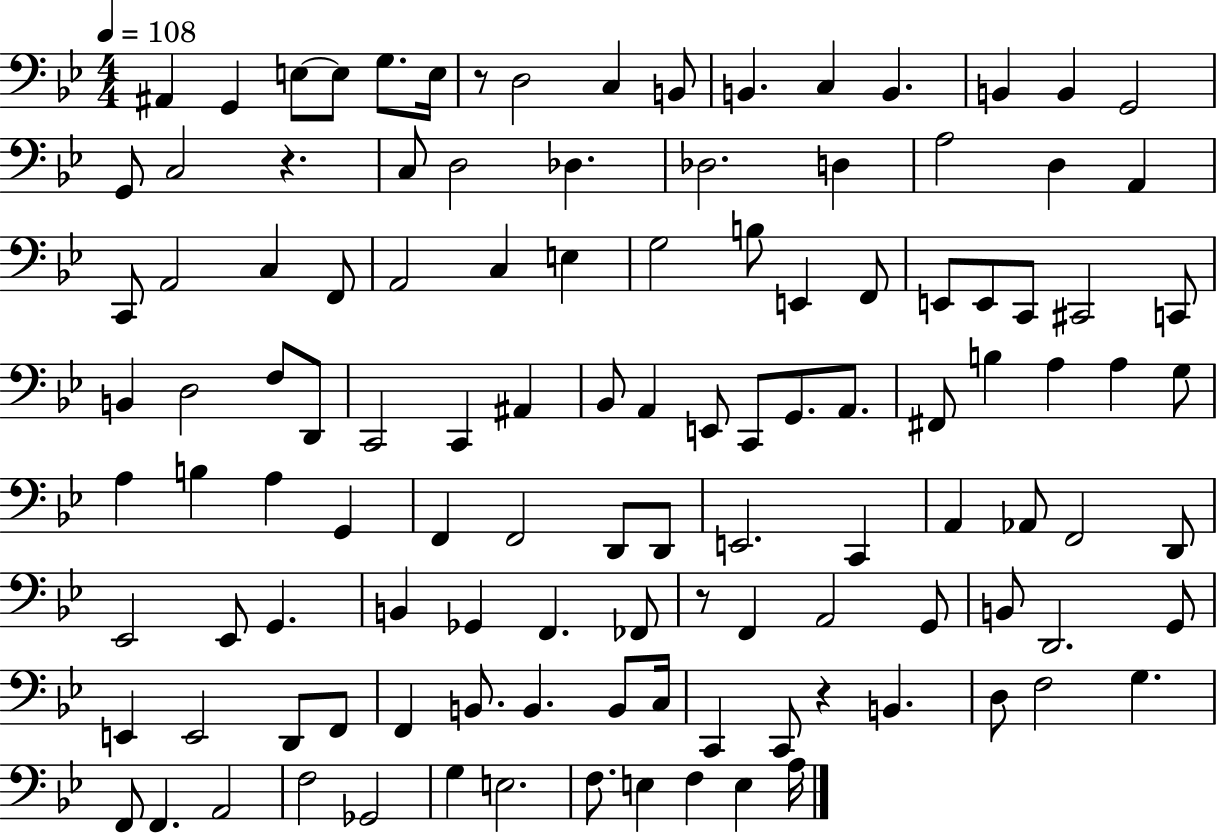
A#2/q G2/q E3/e E3/e G3/e. E3/s R/e D3/h C3/q B2/e B2/q. C3/q B2/q. B2/q B2/q G2/h G2/e C3/h R/q. C3/e D3/h Db3/q. Db3/h. D3/q A3/h D3/q A2/q C2/e A2/h C3/q F2/e A2/h C3/q E3/q G3/h B3/e E2/q F2/e E2/e E2/e C2/e C#2/h C2/e B2/q D3/h F3/e D2/e C2/h C2/q A#2/q Bb2/e A2/q E2/e C2/e G2/e. A2/e. F#2/e B3/q A3/q A3/q G3/e A3/q B3/q A3/q G2/q F2/q F2/h D2/e D2/e E2/h. C2/q A2/q Ab2/e F2/h D2/e Eb2/h Eb2/e G2/q. B2/q Gb2/q F2/q. Fb2/e R/e F2/q A2/h G2/e B2/e D2/h. G2/e E2/q E2/h D2/e F2/e F2/q B2/e. B2/q. B2/e C3/s C2/q C2/e R/q B2/q. D3/e F3/h G3/q. F2/e F2/q. A2/h F3/h Gb2/h G3/q E3/h. F3/e. E3/q F3/q E3/q A3/s